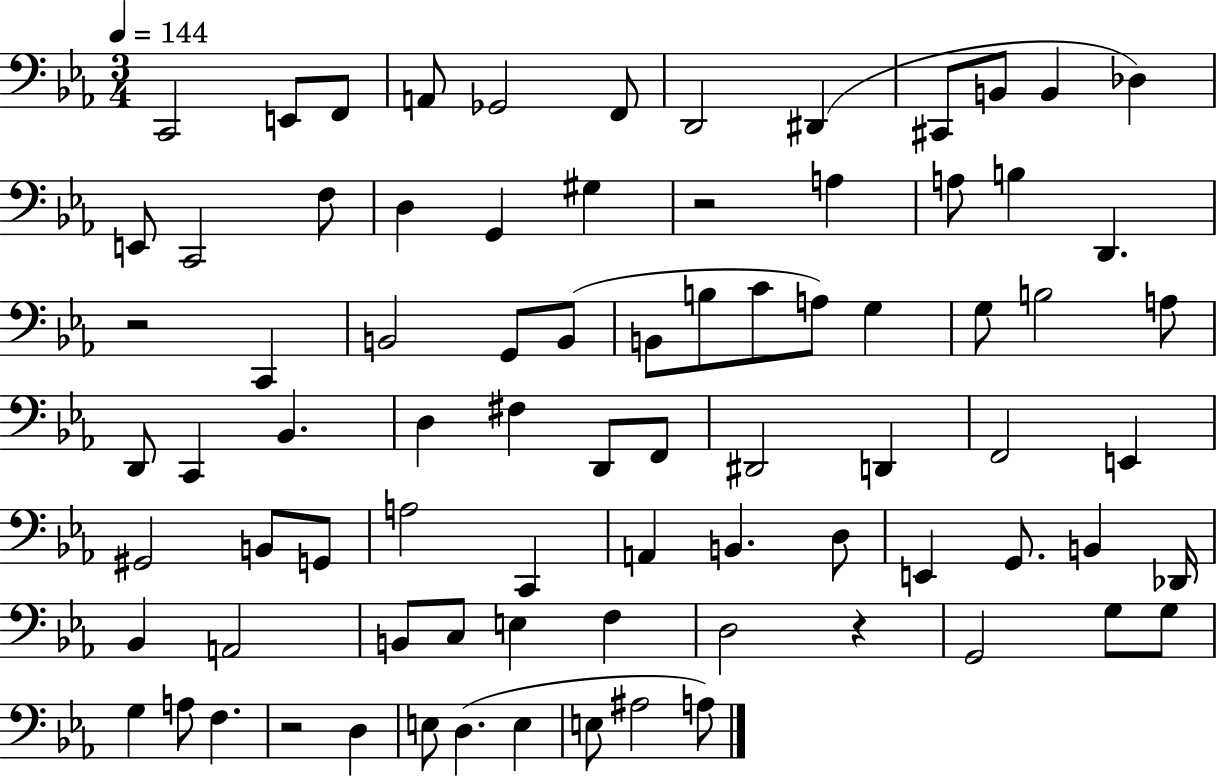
X:1
T:
M:3/4
L:1/8
Q:1/4=144
K:Eb clef=bass
C,,4 =E,, F,, | =A,, _G,,4 F,, | D,,4 (^D,,2 | ^C,, =B,, =B,,2 _D,2) |
=E,, C,,4 F, | D,2 G,,2 ^G,2 | z4 =A,2 | =A, =B,2 D,,3 |
z4 C,,2 | =B,,4 G,, (=B,, | =B,, =B, C =A,) G,2 | G, =B,4 =A, |
D,, C,,2 B,,3 | D,2 ^F,2 D,, =F,, | ^D,,4 =D,,2 | F,,4 =E,,2 |
^G,,4 =B,, =G,, | =A,4 C,,2 | =A,,2 =B,,3 D, | =E,,2 G,,3/2 =B,,2 _D,,/2 |
B,,2 =A,,4 | =B,, C, =E,2 F,2 | D,4 z2 | G,,4 G, G, |
G,2 =A, F,3 | z4 D,2 | =E, (D,3 =E,2 | =E, ^A,4 =A,) |]